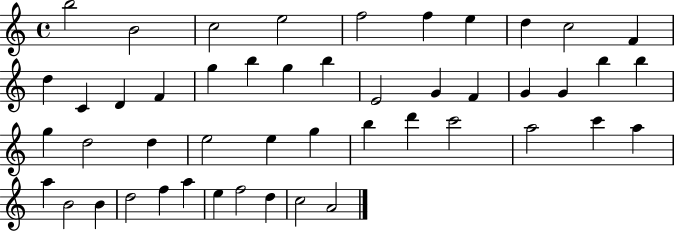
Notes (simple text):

B5/h B4/h C5/h E5/h F5/h F5/q E5/q D5/q C5/h F4/q D5/q C4/q D4/q F4/q G5/q B5/q G5/q B5/q E4/h G4/q F4/q G4/q G4/q B5/q B5/q G5/q D5/h D5/q E5/h E5/q G5/q B5/q D6/q C6/h A5/h C6/q A5/q A5/q B4/h B4/q D5/h F5/q A5/q E5/q F5/h D5/q C5/h A4/h